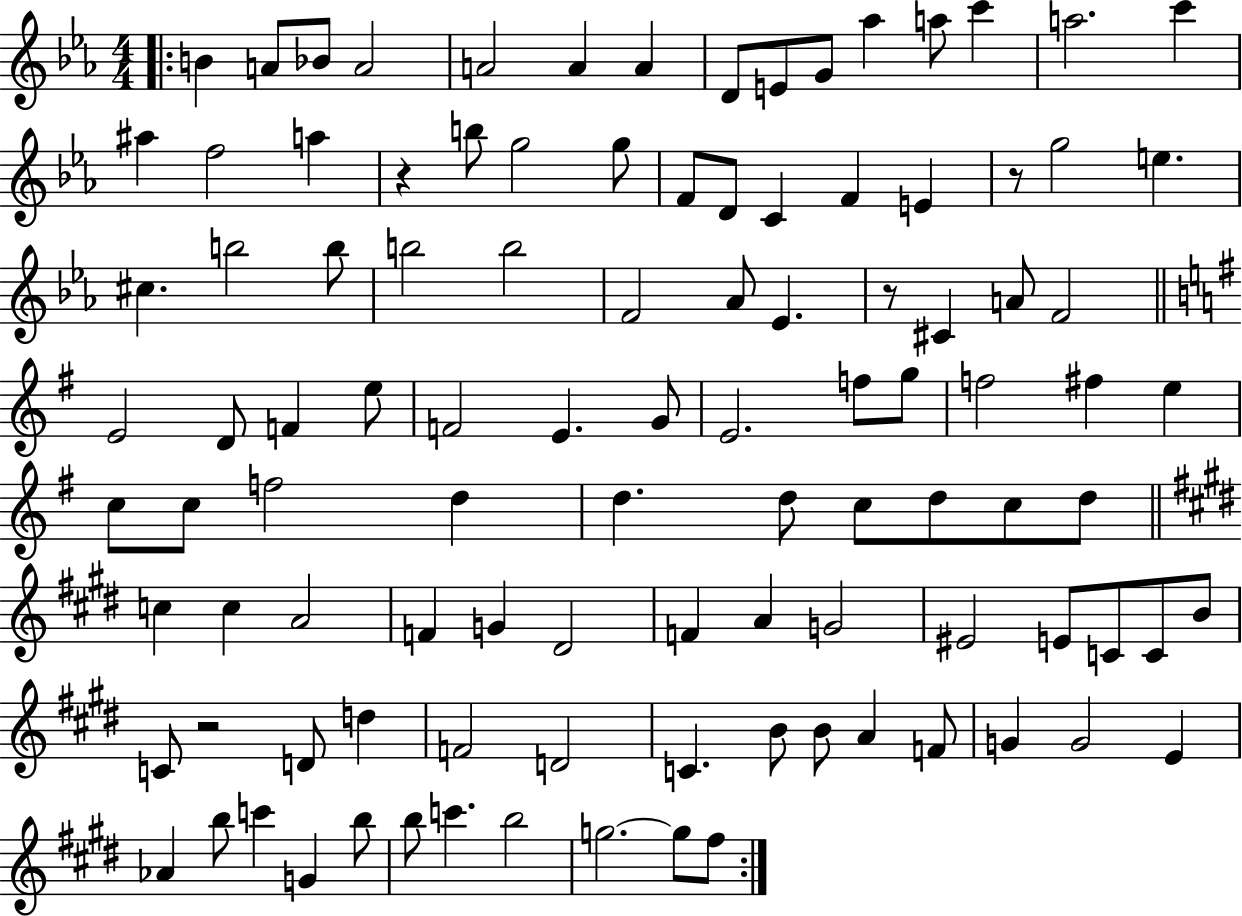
{
  \clef treble
  \numericTimeSignature
  \time 4/4
  \key ees \major
  \repeat volta 2 { \bar ".|:" b'4 a'8 bes'8 a'2 | a'2 a'4 a'4 | d'8 e'8 g'8 aes''4 a''8 c'''4 | a''2. c'''4 | \break ais''4 f''2 a''4 | r4 b''8 g''2 g''8 | f'8 d'8 c'4 f'4 e'4 | r8 g''2 e''4. | \break cis''4. b''2 b''8 | b''2 b''2 | f'2 aes'8 ees'4. | r8 cis'4 a'8 f'2 | \break \bar "||" \break \key g \major e'2 d'8 f'4 e''8 | f'2 e'4. g'8 | e'2. f''8 g''8 | f''2 fis''4 e''4 | \break c''8 c''8 f''2 d''4 | d''4. d''8 c''8 d''8 c''8 d''8 | \bar "||" \break \key e \major c''4 c''4 a'2 | f'4 g'4 dis'2 | f'4 a'4 g'2 | eis'2 e'8 c'8 c'8 b'8 | \break c'8 r2 d'8 d''4 | f'2 d'2 | c'4. b'8 b'8 a'4 f'8 | g'4 g'2 e'4 | \break aes'4 b''8 c'''4 g'4 b''8 | b''8 c'''4. b''2 | g''2.~ g''8 fis''8 | }
}